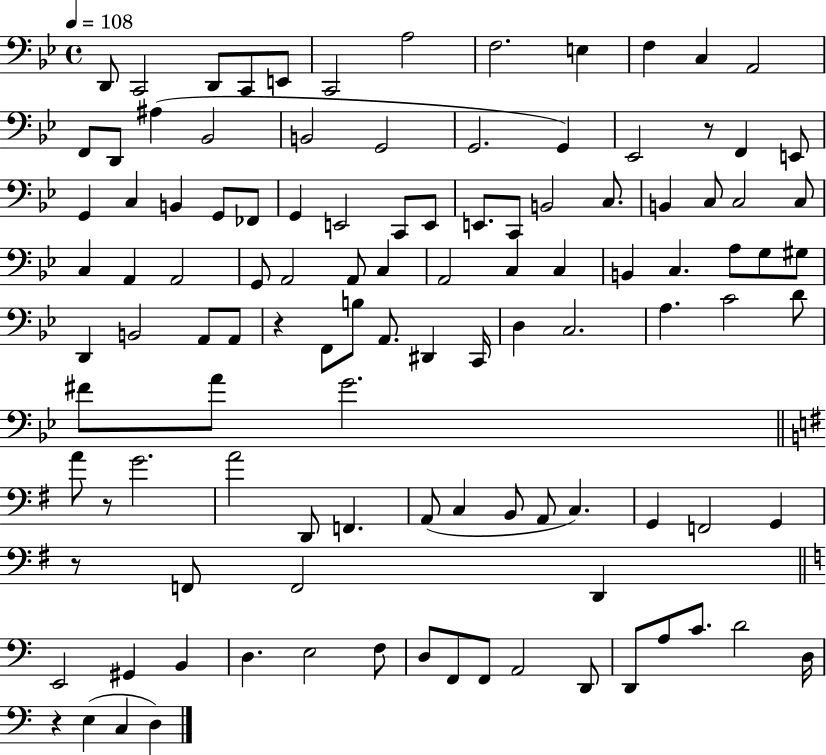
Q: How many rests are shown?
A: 5